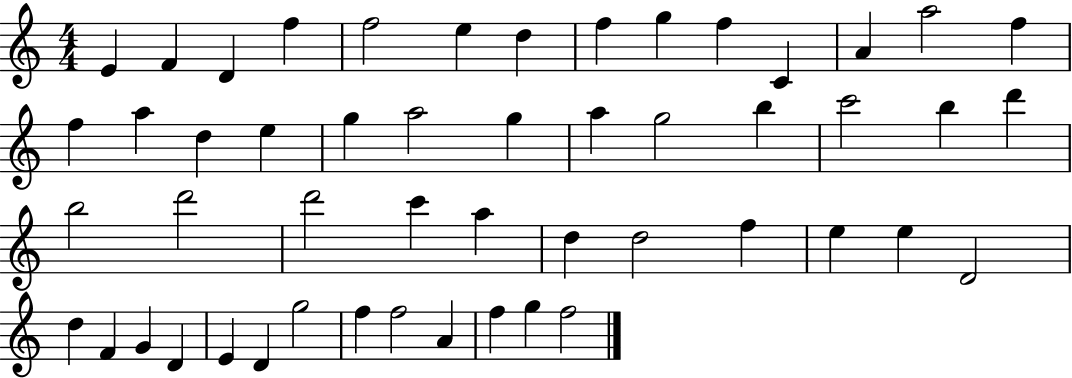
{
  \clef treble
  \numericTimeSignature
  \time 4/4
  \key c \major
  e'4 f'4 d'4 f''4 | f''2 e''4 d''4 | f''4 g''4 f''4 c'4 | a'4 a''2 f''4 | \break f''4 a''4 d''4 e''4 | g''4 a''2 g''4 | a''4 g''2 b''4 | c'''2 b''4 d'''4 | \break b''2 d'''2 | d'''2 c'''4 a''4 | d''4 d''2 f''4 | e''4 e''4 d'2 | \break d''4 f'4 g'4 d'4 | e'4 d'4 g''2 | f''4 f''2 a'4 | f''4 g''4 f''2 | \break \bar "|."
}